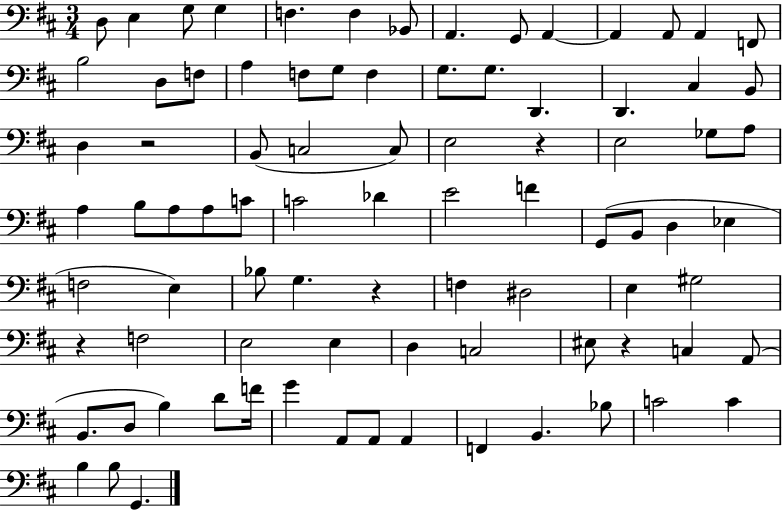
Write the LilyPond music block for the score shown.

{
  \clef bass
  \numericTimeSignature
  \time 3/4
  \key d \major
  d8 e4 g8 g4 | f4. f4 bes,8 | a,4. g,8 a,4~ | a,4 a,8 a,4 f,8 | \break b2 d8 f8 | a4 f8 g8 f4 | g8. g8. d,4. | d,4. cis4 b,8 | \break d4 r2 | b,8( c2 c8) | e2 r4 | e2 ges8 a8 | \break a4 b8 a8 a8 c'8 | c'2 des'4 | e'2 f'4 | g,8( b,8 d4 ees4 | \break f2 e4) | bes8 g4. r4 | f4 dis2 | e4 gis2 | \break r4 f2 | e2 e4 | d4 c2 | eis8 r4 c4 a,8( | \break b,8. d8 b4) d'8 f'16 | g'4 a,8 a,8 a,4 | f,4 b,4. bes8 | c'2 c'4 | \break b4 b8 g,4. | \bar "|."
}